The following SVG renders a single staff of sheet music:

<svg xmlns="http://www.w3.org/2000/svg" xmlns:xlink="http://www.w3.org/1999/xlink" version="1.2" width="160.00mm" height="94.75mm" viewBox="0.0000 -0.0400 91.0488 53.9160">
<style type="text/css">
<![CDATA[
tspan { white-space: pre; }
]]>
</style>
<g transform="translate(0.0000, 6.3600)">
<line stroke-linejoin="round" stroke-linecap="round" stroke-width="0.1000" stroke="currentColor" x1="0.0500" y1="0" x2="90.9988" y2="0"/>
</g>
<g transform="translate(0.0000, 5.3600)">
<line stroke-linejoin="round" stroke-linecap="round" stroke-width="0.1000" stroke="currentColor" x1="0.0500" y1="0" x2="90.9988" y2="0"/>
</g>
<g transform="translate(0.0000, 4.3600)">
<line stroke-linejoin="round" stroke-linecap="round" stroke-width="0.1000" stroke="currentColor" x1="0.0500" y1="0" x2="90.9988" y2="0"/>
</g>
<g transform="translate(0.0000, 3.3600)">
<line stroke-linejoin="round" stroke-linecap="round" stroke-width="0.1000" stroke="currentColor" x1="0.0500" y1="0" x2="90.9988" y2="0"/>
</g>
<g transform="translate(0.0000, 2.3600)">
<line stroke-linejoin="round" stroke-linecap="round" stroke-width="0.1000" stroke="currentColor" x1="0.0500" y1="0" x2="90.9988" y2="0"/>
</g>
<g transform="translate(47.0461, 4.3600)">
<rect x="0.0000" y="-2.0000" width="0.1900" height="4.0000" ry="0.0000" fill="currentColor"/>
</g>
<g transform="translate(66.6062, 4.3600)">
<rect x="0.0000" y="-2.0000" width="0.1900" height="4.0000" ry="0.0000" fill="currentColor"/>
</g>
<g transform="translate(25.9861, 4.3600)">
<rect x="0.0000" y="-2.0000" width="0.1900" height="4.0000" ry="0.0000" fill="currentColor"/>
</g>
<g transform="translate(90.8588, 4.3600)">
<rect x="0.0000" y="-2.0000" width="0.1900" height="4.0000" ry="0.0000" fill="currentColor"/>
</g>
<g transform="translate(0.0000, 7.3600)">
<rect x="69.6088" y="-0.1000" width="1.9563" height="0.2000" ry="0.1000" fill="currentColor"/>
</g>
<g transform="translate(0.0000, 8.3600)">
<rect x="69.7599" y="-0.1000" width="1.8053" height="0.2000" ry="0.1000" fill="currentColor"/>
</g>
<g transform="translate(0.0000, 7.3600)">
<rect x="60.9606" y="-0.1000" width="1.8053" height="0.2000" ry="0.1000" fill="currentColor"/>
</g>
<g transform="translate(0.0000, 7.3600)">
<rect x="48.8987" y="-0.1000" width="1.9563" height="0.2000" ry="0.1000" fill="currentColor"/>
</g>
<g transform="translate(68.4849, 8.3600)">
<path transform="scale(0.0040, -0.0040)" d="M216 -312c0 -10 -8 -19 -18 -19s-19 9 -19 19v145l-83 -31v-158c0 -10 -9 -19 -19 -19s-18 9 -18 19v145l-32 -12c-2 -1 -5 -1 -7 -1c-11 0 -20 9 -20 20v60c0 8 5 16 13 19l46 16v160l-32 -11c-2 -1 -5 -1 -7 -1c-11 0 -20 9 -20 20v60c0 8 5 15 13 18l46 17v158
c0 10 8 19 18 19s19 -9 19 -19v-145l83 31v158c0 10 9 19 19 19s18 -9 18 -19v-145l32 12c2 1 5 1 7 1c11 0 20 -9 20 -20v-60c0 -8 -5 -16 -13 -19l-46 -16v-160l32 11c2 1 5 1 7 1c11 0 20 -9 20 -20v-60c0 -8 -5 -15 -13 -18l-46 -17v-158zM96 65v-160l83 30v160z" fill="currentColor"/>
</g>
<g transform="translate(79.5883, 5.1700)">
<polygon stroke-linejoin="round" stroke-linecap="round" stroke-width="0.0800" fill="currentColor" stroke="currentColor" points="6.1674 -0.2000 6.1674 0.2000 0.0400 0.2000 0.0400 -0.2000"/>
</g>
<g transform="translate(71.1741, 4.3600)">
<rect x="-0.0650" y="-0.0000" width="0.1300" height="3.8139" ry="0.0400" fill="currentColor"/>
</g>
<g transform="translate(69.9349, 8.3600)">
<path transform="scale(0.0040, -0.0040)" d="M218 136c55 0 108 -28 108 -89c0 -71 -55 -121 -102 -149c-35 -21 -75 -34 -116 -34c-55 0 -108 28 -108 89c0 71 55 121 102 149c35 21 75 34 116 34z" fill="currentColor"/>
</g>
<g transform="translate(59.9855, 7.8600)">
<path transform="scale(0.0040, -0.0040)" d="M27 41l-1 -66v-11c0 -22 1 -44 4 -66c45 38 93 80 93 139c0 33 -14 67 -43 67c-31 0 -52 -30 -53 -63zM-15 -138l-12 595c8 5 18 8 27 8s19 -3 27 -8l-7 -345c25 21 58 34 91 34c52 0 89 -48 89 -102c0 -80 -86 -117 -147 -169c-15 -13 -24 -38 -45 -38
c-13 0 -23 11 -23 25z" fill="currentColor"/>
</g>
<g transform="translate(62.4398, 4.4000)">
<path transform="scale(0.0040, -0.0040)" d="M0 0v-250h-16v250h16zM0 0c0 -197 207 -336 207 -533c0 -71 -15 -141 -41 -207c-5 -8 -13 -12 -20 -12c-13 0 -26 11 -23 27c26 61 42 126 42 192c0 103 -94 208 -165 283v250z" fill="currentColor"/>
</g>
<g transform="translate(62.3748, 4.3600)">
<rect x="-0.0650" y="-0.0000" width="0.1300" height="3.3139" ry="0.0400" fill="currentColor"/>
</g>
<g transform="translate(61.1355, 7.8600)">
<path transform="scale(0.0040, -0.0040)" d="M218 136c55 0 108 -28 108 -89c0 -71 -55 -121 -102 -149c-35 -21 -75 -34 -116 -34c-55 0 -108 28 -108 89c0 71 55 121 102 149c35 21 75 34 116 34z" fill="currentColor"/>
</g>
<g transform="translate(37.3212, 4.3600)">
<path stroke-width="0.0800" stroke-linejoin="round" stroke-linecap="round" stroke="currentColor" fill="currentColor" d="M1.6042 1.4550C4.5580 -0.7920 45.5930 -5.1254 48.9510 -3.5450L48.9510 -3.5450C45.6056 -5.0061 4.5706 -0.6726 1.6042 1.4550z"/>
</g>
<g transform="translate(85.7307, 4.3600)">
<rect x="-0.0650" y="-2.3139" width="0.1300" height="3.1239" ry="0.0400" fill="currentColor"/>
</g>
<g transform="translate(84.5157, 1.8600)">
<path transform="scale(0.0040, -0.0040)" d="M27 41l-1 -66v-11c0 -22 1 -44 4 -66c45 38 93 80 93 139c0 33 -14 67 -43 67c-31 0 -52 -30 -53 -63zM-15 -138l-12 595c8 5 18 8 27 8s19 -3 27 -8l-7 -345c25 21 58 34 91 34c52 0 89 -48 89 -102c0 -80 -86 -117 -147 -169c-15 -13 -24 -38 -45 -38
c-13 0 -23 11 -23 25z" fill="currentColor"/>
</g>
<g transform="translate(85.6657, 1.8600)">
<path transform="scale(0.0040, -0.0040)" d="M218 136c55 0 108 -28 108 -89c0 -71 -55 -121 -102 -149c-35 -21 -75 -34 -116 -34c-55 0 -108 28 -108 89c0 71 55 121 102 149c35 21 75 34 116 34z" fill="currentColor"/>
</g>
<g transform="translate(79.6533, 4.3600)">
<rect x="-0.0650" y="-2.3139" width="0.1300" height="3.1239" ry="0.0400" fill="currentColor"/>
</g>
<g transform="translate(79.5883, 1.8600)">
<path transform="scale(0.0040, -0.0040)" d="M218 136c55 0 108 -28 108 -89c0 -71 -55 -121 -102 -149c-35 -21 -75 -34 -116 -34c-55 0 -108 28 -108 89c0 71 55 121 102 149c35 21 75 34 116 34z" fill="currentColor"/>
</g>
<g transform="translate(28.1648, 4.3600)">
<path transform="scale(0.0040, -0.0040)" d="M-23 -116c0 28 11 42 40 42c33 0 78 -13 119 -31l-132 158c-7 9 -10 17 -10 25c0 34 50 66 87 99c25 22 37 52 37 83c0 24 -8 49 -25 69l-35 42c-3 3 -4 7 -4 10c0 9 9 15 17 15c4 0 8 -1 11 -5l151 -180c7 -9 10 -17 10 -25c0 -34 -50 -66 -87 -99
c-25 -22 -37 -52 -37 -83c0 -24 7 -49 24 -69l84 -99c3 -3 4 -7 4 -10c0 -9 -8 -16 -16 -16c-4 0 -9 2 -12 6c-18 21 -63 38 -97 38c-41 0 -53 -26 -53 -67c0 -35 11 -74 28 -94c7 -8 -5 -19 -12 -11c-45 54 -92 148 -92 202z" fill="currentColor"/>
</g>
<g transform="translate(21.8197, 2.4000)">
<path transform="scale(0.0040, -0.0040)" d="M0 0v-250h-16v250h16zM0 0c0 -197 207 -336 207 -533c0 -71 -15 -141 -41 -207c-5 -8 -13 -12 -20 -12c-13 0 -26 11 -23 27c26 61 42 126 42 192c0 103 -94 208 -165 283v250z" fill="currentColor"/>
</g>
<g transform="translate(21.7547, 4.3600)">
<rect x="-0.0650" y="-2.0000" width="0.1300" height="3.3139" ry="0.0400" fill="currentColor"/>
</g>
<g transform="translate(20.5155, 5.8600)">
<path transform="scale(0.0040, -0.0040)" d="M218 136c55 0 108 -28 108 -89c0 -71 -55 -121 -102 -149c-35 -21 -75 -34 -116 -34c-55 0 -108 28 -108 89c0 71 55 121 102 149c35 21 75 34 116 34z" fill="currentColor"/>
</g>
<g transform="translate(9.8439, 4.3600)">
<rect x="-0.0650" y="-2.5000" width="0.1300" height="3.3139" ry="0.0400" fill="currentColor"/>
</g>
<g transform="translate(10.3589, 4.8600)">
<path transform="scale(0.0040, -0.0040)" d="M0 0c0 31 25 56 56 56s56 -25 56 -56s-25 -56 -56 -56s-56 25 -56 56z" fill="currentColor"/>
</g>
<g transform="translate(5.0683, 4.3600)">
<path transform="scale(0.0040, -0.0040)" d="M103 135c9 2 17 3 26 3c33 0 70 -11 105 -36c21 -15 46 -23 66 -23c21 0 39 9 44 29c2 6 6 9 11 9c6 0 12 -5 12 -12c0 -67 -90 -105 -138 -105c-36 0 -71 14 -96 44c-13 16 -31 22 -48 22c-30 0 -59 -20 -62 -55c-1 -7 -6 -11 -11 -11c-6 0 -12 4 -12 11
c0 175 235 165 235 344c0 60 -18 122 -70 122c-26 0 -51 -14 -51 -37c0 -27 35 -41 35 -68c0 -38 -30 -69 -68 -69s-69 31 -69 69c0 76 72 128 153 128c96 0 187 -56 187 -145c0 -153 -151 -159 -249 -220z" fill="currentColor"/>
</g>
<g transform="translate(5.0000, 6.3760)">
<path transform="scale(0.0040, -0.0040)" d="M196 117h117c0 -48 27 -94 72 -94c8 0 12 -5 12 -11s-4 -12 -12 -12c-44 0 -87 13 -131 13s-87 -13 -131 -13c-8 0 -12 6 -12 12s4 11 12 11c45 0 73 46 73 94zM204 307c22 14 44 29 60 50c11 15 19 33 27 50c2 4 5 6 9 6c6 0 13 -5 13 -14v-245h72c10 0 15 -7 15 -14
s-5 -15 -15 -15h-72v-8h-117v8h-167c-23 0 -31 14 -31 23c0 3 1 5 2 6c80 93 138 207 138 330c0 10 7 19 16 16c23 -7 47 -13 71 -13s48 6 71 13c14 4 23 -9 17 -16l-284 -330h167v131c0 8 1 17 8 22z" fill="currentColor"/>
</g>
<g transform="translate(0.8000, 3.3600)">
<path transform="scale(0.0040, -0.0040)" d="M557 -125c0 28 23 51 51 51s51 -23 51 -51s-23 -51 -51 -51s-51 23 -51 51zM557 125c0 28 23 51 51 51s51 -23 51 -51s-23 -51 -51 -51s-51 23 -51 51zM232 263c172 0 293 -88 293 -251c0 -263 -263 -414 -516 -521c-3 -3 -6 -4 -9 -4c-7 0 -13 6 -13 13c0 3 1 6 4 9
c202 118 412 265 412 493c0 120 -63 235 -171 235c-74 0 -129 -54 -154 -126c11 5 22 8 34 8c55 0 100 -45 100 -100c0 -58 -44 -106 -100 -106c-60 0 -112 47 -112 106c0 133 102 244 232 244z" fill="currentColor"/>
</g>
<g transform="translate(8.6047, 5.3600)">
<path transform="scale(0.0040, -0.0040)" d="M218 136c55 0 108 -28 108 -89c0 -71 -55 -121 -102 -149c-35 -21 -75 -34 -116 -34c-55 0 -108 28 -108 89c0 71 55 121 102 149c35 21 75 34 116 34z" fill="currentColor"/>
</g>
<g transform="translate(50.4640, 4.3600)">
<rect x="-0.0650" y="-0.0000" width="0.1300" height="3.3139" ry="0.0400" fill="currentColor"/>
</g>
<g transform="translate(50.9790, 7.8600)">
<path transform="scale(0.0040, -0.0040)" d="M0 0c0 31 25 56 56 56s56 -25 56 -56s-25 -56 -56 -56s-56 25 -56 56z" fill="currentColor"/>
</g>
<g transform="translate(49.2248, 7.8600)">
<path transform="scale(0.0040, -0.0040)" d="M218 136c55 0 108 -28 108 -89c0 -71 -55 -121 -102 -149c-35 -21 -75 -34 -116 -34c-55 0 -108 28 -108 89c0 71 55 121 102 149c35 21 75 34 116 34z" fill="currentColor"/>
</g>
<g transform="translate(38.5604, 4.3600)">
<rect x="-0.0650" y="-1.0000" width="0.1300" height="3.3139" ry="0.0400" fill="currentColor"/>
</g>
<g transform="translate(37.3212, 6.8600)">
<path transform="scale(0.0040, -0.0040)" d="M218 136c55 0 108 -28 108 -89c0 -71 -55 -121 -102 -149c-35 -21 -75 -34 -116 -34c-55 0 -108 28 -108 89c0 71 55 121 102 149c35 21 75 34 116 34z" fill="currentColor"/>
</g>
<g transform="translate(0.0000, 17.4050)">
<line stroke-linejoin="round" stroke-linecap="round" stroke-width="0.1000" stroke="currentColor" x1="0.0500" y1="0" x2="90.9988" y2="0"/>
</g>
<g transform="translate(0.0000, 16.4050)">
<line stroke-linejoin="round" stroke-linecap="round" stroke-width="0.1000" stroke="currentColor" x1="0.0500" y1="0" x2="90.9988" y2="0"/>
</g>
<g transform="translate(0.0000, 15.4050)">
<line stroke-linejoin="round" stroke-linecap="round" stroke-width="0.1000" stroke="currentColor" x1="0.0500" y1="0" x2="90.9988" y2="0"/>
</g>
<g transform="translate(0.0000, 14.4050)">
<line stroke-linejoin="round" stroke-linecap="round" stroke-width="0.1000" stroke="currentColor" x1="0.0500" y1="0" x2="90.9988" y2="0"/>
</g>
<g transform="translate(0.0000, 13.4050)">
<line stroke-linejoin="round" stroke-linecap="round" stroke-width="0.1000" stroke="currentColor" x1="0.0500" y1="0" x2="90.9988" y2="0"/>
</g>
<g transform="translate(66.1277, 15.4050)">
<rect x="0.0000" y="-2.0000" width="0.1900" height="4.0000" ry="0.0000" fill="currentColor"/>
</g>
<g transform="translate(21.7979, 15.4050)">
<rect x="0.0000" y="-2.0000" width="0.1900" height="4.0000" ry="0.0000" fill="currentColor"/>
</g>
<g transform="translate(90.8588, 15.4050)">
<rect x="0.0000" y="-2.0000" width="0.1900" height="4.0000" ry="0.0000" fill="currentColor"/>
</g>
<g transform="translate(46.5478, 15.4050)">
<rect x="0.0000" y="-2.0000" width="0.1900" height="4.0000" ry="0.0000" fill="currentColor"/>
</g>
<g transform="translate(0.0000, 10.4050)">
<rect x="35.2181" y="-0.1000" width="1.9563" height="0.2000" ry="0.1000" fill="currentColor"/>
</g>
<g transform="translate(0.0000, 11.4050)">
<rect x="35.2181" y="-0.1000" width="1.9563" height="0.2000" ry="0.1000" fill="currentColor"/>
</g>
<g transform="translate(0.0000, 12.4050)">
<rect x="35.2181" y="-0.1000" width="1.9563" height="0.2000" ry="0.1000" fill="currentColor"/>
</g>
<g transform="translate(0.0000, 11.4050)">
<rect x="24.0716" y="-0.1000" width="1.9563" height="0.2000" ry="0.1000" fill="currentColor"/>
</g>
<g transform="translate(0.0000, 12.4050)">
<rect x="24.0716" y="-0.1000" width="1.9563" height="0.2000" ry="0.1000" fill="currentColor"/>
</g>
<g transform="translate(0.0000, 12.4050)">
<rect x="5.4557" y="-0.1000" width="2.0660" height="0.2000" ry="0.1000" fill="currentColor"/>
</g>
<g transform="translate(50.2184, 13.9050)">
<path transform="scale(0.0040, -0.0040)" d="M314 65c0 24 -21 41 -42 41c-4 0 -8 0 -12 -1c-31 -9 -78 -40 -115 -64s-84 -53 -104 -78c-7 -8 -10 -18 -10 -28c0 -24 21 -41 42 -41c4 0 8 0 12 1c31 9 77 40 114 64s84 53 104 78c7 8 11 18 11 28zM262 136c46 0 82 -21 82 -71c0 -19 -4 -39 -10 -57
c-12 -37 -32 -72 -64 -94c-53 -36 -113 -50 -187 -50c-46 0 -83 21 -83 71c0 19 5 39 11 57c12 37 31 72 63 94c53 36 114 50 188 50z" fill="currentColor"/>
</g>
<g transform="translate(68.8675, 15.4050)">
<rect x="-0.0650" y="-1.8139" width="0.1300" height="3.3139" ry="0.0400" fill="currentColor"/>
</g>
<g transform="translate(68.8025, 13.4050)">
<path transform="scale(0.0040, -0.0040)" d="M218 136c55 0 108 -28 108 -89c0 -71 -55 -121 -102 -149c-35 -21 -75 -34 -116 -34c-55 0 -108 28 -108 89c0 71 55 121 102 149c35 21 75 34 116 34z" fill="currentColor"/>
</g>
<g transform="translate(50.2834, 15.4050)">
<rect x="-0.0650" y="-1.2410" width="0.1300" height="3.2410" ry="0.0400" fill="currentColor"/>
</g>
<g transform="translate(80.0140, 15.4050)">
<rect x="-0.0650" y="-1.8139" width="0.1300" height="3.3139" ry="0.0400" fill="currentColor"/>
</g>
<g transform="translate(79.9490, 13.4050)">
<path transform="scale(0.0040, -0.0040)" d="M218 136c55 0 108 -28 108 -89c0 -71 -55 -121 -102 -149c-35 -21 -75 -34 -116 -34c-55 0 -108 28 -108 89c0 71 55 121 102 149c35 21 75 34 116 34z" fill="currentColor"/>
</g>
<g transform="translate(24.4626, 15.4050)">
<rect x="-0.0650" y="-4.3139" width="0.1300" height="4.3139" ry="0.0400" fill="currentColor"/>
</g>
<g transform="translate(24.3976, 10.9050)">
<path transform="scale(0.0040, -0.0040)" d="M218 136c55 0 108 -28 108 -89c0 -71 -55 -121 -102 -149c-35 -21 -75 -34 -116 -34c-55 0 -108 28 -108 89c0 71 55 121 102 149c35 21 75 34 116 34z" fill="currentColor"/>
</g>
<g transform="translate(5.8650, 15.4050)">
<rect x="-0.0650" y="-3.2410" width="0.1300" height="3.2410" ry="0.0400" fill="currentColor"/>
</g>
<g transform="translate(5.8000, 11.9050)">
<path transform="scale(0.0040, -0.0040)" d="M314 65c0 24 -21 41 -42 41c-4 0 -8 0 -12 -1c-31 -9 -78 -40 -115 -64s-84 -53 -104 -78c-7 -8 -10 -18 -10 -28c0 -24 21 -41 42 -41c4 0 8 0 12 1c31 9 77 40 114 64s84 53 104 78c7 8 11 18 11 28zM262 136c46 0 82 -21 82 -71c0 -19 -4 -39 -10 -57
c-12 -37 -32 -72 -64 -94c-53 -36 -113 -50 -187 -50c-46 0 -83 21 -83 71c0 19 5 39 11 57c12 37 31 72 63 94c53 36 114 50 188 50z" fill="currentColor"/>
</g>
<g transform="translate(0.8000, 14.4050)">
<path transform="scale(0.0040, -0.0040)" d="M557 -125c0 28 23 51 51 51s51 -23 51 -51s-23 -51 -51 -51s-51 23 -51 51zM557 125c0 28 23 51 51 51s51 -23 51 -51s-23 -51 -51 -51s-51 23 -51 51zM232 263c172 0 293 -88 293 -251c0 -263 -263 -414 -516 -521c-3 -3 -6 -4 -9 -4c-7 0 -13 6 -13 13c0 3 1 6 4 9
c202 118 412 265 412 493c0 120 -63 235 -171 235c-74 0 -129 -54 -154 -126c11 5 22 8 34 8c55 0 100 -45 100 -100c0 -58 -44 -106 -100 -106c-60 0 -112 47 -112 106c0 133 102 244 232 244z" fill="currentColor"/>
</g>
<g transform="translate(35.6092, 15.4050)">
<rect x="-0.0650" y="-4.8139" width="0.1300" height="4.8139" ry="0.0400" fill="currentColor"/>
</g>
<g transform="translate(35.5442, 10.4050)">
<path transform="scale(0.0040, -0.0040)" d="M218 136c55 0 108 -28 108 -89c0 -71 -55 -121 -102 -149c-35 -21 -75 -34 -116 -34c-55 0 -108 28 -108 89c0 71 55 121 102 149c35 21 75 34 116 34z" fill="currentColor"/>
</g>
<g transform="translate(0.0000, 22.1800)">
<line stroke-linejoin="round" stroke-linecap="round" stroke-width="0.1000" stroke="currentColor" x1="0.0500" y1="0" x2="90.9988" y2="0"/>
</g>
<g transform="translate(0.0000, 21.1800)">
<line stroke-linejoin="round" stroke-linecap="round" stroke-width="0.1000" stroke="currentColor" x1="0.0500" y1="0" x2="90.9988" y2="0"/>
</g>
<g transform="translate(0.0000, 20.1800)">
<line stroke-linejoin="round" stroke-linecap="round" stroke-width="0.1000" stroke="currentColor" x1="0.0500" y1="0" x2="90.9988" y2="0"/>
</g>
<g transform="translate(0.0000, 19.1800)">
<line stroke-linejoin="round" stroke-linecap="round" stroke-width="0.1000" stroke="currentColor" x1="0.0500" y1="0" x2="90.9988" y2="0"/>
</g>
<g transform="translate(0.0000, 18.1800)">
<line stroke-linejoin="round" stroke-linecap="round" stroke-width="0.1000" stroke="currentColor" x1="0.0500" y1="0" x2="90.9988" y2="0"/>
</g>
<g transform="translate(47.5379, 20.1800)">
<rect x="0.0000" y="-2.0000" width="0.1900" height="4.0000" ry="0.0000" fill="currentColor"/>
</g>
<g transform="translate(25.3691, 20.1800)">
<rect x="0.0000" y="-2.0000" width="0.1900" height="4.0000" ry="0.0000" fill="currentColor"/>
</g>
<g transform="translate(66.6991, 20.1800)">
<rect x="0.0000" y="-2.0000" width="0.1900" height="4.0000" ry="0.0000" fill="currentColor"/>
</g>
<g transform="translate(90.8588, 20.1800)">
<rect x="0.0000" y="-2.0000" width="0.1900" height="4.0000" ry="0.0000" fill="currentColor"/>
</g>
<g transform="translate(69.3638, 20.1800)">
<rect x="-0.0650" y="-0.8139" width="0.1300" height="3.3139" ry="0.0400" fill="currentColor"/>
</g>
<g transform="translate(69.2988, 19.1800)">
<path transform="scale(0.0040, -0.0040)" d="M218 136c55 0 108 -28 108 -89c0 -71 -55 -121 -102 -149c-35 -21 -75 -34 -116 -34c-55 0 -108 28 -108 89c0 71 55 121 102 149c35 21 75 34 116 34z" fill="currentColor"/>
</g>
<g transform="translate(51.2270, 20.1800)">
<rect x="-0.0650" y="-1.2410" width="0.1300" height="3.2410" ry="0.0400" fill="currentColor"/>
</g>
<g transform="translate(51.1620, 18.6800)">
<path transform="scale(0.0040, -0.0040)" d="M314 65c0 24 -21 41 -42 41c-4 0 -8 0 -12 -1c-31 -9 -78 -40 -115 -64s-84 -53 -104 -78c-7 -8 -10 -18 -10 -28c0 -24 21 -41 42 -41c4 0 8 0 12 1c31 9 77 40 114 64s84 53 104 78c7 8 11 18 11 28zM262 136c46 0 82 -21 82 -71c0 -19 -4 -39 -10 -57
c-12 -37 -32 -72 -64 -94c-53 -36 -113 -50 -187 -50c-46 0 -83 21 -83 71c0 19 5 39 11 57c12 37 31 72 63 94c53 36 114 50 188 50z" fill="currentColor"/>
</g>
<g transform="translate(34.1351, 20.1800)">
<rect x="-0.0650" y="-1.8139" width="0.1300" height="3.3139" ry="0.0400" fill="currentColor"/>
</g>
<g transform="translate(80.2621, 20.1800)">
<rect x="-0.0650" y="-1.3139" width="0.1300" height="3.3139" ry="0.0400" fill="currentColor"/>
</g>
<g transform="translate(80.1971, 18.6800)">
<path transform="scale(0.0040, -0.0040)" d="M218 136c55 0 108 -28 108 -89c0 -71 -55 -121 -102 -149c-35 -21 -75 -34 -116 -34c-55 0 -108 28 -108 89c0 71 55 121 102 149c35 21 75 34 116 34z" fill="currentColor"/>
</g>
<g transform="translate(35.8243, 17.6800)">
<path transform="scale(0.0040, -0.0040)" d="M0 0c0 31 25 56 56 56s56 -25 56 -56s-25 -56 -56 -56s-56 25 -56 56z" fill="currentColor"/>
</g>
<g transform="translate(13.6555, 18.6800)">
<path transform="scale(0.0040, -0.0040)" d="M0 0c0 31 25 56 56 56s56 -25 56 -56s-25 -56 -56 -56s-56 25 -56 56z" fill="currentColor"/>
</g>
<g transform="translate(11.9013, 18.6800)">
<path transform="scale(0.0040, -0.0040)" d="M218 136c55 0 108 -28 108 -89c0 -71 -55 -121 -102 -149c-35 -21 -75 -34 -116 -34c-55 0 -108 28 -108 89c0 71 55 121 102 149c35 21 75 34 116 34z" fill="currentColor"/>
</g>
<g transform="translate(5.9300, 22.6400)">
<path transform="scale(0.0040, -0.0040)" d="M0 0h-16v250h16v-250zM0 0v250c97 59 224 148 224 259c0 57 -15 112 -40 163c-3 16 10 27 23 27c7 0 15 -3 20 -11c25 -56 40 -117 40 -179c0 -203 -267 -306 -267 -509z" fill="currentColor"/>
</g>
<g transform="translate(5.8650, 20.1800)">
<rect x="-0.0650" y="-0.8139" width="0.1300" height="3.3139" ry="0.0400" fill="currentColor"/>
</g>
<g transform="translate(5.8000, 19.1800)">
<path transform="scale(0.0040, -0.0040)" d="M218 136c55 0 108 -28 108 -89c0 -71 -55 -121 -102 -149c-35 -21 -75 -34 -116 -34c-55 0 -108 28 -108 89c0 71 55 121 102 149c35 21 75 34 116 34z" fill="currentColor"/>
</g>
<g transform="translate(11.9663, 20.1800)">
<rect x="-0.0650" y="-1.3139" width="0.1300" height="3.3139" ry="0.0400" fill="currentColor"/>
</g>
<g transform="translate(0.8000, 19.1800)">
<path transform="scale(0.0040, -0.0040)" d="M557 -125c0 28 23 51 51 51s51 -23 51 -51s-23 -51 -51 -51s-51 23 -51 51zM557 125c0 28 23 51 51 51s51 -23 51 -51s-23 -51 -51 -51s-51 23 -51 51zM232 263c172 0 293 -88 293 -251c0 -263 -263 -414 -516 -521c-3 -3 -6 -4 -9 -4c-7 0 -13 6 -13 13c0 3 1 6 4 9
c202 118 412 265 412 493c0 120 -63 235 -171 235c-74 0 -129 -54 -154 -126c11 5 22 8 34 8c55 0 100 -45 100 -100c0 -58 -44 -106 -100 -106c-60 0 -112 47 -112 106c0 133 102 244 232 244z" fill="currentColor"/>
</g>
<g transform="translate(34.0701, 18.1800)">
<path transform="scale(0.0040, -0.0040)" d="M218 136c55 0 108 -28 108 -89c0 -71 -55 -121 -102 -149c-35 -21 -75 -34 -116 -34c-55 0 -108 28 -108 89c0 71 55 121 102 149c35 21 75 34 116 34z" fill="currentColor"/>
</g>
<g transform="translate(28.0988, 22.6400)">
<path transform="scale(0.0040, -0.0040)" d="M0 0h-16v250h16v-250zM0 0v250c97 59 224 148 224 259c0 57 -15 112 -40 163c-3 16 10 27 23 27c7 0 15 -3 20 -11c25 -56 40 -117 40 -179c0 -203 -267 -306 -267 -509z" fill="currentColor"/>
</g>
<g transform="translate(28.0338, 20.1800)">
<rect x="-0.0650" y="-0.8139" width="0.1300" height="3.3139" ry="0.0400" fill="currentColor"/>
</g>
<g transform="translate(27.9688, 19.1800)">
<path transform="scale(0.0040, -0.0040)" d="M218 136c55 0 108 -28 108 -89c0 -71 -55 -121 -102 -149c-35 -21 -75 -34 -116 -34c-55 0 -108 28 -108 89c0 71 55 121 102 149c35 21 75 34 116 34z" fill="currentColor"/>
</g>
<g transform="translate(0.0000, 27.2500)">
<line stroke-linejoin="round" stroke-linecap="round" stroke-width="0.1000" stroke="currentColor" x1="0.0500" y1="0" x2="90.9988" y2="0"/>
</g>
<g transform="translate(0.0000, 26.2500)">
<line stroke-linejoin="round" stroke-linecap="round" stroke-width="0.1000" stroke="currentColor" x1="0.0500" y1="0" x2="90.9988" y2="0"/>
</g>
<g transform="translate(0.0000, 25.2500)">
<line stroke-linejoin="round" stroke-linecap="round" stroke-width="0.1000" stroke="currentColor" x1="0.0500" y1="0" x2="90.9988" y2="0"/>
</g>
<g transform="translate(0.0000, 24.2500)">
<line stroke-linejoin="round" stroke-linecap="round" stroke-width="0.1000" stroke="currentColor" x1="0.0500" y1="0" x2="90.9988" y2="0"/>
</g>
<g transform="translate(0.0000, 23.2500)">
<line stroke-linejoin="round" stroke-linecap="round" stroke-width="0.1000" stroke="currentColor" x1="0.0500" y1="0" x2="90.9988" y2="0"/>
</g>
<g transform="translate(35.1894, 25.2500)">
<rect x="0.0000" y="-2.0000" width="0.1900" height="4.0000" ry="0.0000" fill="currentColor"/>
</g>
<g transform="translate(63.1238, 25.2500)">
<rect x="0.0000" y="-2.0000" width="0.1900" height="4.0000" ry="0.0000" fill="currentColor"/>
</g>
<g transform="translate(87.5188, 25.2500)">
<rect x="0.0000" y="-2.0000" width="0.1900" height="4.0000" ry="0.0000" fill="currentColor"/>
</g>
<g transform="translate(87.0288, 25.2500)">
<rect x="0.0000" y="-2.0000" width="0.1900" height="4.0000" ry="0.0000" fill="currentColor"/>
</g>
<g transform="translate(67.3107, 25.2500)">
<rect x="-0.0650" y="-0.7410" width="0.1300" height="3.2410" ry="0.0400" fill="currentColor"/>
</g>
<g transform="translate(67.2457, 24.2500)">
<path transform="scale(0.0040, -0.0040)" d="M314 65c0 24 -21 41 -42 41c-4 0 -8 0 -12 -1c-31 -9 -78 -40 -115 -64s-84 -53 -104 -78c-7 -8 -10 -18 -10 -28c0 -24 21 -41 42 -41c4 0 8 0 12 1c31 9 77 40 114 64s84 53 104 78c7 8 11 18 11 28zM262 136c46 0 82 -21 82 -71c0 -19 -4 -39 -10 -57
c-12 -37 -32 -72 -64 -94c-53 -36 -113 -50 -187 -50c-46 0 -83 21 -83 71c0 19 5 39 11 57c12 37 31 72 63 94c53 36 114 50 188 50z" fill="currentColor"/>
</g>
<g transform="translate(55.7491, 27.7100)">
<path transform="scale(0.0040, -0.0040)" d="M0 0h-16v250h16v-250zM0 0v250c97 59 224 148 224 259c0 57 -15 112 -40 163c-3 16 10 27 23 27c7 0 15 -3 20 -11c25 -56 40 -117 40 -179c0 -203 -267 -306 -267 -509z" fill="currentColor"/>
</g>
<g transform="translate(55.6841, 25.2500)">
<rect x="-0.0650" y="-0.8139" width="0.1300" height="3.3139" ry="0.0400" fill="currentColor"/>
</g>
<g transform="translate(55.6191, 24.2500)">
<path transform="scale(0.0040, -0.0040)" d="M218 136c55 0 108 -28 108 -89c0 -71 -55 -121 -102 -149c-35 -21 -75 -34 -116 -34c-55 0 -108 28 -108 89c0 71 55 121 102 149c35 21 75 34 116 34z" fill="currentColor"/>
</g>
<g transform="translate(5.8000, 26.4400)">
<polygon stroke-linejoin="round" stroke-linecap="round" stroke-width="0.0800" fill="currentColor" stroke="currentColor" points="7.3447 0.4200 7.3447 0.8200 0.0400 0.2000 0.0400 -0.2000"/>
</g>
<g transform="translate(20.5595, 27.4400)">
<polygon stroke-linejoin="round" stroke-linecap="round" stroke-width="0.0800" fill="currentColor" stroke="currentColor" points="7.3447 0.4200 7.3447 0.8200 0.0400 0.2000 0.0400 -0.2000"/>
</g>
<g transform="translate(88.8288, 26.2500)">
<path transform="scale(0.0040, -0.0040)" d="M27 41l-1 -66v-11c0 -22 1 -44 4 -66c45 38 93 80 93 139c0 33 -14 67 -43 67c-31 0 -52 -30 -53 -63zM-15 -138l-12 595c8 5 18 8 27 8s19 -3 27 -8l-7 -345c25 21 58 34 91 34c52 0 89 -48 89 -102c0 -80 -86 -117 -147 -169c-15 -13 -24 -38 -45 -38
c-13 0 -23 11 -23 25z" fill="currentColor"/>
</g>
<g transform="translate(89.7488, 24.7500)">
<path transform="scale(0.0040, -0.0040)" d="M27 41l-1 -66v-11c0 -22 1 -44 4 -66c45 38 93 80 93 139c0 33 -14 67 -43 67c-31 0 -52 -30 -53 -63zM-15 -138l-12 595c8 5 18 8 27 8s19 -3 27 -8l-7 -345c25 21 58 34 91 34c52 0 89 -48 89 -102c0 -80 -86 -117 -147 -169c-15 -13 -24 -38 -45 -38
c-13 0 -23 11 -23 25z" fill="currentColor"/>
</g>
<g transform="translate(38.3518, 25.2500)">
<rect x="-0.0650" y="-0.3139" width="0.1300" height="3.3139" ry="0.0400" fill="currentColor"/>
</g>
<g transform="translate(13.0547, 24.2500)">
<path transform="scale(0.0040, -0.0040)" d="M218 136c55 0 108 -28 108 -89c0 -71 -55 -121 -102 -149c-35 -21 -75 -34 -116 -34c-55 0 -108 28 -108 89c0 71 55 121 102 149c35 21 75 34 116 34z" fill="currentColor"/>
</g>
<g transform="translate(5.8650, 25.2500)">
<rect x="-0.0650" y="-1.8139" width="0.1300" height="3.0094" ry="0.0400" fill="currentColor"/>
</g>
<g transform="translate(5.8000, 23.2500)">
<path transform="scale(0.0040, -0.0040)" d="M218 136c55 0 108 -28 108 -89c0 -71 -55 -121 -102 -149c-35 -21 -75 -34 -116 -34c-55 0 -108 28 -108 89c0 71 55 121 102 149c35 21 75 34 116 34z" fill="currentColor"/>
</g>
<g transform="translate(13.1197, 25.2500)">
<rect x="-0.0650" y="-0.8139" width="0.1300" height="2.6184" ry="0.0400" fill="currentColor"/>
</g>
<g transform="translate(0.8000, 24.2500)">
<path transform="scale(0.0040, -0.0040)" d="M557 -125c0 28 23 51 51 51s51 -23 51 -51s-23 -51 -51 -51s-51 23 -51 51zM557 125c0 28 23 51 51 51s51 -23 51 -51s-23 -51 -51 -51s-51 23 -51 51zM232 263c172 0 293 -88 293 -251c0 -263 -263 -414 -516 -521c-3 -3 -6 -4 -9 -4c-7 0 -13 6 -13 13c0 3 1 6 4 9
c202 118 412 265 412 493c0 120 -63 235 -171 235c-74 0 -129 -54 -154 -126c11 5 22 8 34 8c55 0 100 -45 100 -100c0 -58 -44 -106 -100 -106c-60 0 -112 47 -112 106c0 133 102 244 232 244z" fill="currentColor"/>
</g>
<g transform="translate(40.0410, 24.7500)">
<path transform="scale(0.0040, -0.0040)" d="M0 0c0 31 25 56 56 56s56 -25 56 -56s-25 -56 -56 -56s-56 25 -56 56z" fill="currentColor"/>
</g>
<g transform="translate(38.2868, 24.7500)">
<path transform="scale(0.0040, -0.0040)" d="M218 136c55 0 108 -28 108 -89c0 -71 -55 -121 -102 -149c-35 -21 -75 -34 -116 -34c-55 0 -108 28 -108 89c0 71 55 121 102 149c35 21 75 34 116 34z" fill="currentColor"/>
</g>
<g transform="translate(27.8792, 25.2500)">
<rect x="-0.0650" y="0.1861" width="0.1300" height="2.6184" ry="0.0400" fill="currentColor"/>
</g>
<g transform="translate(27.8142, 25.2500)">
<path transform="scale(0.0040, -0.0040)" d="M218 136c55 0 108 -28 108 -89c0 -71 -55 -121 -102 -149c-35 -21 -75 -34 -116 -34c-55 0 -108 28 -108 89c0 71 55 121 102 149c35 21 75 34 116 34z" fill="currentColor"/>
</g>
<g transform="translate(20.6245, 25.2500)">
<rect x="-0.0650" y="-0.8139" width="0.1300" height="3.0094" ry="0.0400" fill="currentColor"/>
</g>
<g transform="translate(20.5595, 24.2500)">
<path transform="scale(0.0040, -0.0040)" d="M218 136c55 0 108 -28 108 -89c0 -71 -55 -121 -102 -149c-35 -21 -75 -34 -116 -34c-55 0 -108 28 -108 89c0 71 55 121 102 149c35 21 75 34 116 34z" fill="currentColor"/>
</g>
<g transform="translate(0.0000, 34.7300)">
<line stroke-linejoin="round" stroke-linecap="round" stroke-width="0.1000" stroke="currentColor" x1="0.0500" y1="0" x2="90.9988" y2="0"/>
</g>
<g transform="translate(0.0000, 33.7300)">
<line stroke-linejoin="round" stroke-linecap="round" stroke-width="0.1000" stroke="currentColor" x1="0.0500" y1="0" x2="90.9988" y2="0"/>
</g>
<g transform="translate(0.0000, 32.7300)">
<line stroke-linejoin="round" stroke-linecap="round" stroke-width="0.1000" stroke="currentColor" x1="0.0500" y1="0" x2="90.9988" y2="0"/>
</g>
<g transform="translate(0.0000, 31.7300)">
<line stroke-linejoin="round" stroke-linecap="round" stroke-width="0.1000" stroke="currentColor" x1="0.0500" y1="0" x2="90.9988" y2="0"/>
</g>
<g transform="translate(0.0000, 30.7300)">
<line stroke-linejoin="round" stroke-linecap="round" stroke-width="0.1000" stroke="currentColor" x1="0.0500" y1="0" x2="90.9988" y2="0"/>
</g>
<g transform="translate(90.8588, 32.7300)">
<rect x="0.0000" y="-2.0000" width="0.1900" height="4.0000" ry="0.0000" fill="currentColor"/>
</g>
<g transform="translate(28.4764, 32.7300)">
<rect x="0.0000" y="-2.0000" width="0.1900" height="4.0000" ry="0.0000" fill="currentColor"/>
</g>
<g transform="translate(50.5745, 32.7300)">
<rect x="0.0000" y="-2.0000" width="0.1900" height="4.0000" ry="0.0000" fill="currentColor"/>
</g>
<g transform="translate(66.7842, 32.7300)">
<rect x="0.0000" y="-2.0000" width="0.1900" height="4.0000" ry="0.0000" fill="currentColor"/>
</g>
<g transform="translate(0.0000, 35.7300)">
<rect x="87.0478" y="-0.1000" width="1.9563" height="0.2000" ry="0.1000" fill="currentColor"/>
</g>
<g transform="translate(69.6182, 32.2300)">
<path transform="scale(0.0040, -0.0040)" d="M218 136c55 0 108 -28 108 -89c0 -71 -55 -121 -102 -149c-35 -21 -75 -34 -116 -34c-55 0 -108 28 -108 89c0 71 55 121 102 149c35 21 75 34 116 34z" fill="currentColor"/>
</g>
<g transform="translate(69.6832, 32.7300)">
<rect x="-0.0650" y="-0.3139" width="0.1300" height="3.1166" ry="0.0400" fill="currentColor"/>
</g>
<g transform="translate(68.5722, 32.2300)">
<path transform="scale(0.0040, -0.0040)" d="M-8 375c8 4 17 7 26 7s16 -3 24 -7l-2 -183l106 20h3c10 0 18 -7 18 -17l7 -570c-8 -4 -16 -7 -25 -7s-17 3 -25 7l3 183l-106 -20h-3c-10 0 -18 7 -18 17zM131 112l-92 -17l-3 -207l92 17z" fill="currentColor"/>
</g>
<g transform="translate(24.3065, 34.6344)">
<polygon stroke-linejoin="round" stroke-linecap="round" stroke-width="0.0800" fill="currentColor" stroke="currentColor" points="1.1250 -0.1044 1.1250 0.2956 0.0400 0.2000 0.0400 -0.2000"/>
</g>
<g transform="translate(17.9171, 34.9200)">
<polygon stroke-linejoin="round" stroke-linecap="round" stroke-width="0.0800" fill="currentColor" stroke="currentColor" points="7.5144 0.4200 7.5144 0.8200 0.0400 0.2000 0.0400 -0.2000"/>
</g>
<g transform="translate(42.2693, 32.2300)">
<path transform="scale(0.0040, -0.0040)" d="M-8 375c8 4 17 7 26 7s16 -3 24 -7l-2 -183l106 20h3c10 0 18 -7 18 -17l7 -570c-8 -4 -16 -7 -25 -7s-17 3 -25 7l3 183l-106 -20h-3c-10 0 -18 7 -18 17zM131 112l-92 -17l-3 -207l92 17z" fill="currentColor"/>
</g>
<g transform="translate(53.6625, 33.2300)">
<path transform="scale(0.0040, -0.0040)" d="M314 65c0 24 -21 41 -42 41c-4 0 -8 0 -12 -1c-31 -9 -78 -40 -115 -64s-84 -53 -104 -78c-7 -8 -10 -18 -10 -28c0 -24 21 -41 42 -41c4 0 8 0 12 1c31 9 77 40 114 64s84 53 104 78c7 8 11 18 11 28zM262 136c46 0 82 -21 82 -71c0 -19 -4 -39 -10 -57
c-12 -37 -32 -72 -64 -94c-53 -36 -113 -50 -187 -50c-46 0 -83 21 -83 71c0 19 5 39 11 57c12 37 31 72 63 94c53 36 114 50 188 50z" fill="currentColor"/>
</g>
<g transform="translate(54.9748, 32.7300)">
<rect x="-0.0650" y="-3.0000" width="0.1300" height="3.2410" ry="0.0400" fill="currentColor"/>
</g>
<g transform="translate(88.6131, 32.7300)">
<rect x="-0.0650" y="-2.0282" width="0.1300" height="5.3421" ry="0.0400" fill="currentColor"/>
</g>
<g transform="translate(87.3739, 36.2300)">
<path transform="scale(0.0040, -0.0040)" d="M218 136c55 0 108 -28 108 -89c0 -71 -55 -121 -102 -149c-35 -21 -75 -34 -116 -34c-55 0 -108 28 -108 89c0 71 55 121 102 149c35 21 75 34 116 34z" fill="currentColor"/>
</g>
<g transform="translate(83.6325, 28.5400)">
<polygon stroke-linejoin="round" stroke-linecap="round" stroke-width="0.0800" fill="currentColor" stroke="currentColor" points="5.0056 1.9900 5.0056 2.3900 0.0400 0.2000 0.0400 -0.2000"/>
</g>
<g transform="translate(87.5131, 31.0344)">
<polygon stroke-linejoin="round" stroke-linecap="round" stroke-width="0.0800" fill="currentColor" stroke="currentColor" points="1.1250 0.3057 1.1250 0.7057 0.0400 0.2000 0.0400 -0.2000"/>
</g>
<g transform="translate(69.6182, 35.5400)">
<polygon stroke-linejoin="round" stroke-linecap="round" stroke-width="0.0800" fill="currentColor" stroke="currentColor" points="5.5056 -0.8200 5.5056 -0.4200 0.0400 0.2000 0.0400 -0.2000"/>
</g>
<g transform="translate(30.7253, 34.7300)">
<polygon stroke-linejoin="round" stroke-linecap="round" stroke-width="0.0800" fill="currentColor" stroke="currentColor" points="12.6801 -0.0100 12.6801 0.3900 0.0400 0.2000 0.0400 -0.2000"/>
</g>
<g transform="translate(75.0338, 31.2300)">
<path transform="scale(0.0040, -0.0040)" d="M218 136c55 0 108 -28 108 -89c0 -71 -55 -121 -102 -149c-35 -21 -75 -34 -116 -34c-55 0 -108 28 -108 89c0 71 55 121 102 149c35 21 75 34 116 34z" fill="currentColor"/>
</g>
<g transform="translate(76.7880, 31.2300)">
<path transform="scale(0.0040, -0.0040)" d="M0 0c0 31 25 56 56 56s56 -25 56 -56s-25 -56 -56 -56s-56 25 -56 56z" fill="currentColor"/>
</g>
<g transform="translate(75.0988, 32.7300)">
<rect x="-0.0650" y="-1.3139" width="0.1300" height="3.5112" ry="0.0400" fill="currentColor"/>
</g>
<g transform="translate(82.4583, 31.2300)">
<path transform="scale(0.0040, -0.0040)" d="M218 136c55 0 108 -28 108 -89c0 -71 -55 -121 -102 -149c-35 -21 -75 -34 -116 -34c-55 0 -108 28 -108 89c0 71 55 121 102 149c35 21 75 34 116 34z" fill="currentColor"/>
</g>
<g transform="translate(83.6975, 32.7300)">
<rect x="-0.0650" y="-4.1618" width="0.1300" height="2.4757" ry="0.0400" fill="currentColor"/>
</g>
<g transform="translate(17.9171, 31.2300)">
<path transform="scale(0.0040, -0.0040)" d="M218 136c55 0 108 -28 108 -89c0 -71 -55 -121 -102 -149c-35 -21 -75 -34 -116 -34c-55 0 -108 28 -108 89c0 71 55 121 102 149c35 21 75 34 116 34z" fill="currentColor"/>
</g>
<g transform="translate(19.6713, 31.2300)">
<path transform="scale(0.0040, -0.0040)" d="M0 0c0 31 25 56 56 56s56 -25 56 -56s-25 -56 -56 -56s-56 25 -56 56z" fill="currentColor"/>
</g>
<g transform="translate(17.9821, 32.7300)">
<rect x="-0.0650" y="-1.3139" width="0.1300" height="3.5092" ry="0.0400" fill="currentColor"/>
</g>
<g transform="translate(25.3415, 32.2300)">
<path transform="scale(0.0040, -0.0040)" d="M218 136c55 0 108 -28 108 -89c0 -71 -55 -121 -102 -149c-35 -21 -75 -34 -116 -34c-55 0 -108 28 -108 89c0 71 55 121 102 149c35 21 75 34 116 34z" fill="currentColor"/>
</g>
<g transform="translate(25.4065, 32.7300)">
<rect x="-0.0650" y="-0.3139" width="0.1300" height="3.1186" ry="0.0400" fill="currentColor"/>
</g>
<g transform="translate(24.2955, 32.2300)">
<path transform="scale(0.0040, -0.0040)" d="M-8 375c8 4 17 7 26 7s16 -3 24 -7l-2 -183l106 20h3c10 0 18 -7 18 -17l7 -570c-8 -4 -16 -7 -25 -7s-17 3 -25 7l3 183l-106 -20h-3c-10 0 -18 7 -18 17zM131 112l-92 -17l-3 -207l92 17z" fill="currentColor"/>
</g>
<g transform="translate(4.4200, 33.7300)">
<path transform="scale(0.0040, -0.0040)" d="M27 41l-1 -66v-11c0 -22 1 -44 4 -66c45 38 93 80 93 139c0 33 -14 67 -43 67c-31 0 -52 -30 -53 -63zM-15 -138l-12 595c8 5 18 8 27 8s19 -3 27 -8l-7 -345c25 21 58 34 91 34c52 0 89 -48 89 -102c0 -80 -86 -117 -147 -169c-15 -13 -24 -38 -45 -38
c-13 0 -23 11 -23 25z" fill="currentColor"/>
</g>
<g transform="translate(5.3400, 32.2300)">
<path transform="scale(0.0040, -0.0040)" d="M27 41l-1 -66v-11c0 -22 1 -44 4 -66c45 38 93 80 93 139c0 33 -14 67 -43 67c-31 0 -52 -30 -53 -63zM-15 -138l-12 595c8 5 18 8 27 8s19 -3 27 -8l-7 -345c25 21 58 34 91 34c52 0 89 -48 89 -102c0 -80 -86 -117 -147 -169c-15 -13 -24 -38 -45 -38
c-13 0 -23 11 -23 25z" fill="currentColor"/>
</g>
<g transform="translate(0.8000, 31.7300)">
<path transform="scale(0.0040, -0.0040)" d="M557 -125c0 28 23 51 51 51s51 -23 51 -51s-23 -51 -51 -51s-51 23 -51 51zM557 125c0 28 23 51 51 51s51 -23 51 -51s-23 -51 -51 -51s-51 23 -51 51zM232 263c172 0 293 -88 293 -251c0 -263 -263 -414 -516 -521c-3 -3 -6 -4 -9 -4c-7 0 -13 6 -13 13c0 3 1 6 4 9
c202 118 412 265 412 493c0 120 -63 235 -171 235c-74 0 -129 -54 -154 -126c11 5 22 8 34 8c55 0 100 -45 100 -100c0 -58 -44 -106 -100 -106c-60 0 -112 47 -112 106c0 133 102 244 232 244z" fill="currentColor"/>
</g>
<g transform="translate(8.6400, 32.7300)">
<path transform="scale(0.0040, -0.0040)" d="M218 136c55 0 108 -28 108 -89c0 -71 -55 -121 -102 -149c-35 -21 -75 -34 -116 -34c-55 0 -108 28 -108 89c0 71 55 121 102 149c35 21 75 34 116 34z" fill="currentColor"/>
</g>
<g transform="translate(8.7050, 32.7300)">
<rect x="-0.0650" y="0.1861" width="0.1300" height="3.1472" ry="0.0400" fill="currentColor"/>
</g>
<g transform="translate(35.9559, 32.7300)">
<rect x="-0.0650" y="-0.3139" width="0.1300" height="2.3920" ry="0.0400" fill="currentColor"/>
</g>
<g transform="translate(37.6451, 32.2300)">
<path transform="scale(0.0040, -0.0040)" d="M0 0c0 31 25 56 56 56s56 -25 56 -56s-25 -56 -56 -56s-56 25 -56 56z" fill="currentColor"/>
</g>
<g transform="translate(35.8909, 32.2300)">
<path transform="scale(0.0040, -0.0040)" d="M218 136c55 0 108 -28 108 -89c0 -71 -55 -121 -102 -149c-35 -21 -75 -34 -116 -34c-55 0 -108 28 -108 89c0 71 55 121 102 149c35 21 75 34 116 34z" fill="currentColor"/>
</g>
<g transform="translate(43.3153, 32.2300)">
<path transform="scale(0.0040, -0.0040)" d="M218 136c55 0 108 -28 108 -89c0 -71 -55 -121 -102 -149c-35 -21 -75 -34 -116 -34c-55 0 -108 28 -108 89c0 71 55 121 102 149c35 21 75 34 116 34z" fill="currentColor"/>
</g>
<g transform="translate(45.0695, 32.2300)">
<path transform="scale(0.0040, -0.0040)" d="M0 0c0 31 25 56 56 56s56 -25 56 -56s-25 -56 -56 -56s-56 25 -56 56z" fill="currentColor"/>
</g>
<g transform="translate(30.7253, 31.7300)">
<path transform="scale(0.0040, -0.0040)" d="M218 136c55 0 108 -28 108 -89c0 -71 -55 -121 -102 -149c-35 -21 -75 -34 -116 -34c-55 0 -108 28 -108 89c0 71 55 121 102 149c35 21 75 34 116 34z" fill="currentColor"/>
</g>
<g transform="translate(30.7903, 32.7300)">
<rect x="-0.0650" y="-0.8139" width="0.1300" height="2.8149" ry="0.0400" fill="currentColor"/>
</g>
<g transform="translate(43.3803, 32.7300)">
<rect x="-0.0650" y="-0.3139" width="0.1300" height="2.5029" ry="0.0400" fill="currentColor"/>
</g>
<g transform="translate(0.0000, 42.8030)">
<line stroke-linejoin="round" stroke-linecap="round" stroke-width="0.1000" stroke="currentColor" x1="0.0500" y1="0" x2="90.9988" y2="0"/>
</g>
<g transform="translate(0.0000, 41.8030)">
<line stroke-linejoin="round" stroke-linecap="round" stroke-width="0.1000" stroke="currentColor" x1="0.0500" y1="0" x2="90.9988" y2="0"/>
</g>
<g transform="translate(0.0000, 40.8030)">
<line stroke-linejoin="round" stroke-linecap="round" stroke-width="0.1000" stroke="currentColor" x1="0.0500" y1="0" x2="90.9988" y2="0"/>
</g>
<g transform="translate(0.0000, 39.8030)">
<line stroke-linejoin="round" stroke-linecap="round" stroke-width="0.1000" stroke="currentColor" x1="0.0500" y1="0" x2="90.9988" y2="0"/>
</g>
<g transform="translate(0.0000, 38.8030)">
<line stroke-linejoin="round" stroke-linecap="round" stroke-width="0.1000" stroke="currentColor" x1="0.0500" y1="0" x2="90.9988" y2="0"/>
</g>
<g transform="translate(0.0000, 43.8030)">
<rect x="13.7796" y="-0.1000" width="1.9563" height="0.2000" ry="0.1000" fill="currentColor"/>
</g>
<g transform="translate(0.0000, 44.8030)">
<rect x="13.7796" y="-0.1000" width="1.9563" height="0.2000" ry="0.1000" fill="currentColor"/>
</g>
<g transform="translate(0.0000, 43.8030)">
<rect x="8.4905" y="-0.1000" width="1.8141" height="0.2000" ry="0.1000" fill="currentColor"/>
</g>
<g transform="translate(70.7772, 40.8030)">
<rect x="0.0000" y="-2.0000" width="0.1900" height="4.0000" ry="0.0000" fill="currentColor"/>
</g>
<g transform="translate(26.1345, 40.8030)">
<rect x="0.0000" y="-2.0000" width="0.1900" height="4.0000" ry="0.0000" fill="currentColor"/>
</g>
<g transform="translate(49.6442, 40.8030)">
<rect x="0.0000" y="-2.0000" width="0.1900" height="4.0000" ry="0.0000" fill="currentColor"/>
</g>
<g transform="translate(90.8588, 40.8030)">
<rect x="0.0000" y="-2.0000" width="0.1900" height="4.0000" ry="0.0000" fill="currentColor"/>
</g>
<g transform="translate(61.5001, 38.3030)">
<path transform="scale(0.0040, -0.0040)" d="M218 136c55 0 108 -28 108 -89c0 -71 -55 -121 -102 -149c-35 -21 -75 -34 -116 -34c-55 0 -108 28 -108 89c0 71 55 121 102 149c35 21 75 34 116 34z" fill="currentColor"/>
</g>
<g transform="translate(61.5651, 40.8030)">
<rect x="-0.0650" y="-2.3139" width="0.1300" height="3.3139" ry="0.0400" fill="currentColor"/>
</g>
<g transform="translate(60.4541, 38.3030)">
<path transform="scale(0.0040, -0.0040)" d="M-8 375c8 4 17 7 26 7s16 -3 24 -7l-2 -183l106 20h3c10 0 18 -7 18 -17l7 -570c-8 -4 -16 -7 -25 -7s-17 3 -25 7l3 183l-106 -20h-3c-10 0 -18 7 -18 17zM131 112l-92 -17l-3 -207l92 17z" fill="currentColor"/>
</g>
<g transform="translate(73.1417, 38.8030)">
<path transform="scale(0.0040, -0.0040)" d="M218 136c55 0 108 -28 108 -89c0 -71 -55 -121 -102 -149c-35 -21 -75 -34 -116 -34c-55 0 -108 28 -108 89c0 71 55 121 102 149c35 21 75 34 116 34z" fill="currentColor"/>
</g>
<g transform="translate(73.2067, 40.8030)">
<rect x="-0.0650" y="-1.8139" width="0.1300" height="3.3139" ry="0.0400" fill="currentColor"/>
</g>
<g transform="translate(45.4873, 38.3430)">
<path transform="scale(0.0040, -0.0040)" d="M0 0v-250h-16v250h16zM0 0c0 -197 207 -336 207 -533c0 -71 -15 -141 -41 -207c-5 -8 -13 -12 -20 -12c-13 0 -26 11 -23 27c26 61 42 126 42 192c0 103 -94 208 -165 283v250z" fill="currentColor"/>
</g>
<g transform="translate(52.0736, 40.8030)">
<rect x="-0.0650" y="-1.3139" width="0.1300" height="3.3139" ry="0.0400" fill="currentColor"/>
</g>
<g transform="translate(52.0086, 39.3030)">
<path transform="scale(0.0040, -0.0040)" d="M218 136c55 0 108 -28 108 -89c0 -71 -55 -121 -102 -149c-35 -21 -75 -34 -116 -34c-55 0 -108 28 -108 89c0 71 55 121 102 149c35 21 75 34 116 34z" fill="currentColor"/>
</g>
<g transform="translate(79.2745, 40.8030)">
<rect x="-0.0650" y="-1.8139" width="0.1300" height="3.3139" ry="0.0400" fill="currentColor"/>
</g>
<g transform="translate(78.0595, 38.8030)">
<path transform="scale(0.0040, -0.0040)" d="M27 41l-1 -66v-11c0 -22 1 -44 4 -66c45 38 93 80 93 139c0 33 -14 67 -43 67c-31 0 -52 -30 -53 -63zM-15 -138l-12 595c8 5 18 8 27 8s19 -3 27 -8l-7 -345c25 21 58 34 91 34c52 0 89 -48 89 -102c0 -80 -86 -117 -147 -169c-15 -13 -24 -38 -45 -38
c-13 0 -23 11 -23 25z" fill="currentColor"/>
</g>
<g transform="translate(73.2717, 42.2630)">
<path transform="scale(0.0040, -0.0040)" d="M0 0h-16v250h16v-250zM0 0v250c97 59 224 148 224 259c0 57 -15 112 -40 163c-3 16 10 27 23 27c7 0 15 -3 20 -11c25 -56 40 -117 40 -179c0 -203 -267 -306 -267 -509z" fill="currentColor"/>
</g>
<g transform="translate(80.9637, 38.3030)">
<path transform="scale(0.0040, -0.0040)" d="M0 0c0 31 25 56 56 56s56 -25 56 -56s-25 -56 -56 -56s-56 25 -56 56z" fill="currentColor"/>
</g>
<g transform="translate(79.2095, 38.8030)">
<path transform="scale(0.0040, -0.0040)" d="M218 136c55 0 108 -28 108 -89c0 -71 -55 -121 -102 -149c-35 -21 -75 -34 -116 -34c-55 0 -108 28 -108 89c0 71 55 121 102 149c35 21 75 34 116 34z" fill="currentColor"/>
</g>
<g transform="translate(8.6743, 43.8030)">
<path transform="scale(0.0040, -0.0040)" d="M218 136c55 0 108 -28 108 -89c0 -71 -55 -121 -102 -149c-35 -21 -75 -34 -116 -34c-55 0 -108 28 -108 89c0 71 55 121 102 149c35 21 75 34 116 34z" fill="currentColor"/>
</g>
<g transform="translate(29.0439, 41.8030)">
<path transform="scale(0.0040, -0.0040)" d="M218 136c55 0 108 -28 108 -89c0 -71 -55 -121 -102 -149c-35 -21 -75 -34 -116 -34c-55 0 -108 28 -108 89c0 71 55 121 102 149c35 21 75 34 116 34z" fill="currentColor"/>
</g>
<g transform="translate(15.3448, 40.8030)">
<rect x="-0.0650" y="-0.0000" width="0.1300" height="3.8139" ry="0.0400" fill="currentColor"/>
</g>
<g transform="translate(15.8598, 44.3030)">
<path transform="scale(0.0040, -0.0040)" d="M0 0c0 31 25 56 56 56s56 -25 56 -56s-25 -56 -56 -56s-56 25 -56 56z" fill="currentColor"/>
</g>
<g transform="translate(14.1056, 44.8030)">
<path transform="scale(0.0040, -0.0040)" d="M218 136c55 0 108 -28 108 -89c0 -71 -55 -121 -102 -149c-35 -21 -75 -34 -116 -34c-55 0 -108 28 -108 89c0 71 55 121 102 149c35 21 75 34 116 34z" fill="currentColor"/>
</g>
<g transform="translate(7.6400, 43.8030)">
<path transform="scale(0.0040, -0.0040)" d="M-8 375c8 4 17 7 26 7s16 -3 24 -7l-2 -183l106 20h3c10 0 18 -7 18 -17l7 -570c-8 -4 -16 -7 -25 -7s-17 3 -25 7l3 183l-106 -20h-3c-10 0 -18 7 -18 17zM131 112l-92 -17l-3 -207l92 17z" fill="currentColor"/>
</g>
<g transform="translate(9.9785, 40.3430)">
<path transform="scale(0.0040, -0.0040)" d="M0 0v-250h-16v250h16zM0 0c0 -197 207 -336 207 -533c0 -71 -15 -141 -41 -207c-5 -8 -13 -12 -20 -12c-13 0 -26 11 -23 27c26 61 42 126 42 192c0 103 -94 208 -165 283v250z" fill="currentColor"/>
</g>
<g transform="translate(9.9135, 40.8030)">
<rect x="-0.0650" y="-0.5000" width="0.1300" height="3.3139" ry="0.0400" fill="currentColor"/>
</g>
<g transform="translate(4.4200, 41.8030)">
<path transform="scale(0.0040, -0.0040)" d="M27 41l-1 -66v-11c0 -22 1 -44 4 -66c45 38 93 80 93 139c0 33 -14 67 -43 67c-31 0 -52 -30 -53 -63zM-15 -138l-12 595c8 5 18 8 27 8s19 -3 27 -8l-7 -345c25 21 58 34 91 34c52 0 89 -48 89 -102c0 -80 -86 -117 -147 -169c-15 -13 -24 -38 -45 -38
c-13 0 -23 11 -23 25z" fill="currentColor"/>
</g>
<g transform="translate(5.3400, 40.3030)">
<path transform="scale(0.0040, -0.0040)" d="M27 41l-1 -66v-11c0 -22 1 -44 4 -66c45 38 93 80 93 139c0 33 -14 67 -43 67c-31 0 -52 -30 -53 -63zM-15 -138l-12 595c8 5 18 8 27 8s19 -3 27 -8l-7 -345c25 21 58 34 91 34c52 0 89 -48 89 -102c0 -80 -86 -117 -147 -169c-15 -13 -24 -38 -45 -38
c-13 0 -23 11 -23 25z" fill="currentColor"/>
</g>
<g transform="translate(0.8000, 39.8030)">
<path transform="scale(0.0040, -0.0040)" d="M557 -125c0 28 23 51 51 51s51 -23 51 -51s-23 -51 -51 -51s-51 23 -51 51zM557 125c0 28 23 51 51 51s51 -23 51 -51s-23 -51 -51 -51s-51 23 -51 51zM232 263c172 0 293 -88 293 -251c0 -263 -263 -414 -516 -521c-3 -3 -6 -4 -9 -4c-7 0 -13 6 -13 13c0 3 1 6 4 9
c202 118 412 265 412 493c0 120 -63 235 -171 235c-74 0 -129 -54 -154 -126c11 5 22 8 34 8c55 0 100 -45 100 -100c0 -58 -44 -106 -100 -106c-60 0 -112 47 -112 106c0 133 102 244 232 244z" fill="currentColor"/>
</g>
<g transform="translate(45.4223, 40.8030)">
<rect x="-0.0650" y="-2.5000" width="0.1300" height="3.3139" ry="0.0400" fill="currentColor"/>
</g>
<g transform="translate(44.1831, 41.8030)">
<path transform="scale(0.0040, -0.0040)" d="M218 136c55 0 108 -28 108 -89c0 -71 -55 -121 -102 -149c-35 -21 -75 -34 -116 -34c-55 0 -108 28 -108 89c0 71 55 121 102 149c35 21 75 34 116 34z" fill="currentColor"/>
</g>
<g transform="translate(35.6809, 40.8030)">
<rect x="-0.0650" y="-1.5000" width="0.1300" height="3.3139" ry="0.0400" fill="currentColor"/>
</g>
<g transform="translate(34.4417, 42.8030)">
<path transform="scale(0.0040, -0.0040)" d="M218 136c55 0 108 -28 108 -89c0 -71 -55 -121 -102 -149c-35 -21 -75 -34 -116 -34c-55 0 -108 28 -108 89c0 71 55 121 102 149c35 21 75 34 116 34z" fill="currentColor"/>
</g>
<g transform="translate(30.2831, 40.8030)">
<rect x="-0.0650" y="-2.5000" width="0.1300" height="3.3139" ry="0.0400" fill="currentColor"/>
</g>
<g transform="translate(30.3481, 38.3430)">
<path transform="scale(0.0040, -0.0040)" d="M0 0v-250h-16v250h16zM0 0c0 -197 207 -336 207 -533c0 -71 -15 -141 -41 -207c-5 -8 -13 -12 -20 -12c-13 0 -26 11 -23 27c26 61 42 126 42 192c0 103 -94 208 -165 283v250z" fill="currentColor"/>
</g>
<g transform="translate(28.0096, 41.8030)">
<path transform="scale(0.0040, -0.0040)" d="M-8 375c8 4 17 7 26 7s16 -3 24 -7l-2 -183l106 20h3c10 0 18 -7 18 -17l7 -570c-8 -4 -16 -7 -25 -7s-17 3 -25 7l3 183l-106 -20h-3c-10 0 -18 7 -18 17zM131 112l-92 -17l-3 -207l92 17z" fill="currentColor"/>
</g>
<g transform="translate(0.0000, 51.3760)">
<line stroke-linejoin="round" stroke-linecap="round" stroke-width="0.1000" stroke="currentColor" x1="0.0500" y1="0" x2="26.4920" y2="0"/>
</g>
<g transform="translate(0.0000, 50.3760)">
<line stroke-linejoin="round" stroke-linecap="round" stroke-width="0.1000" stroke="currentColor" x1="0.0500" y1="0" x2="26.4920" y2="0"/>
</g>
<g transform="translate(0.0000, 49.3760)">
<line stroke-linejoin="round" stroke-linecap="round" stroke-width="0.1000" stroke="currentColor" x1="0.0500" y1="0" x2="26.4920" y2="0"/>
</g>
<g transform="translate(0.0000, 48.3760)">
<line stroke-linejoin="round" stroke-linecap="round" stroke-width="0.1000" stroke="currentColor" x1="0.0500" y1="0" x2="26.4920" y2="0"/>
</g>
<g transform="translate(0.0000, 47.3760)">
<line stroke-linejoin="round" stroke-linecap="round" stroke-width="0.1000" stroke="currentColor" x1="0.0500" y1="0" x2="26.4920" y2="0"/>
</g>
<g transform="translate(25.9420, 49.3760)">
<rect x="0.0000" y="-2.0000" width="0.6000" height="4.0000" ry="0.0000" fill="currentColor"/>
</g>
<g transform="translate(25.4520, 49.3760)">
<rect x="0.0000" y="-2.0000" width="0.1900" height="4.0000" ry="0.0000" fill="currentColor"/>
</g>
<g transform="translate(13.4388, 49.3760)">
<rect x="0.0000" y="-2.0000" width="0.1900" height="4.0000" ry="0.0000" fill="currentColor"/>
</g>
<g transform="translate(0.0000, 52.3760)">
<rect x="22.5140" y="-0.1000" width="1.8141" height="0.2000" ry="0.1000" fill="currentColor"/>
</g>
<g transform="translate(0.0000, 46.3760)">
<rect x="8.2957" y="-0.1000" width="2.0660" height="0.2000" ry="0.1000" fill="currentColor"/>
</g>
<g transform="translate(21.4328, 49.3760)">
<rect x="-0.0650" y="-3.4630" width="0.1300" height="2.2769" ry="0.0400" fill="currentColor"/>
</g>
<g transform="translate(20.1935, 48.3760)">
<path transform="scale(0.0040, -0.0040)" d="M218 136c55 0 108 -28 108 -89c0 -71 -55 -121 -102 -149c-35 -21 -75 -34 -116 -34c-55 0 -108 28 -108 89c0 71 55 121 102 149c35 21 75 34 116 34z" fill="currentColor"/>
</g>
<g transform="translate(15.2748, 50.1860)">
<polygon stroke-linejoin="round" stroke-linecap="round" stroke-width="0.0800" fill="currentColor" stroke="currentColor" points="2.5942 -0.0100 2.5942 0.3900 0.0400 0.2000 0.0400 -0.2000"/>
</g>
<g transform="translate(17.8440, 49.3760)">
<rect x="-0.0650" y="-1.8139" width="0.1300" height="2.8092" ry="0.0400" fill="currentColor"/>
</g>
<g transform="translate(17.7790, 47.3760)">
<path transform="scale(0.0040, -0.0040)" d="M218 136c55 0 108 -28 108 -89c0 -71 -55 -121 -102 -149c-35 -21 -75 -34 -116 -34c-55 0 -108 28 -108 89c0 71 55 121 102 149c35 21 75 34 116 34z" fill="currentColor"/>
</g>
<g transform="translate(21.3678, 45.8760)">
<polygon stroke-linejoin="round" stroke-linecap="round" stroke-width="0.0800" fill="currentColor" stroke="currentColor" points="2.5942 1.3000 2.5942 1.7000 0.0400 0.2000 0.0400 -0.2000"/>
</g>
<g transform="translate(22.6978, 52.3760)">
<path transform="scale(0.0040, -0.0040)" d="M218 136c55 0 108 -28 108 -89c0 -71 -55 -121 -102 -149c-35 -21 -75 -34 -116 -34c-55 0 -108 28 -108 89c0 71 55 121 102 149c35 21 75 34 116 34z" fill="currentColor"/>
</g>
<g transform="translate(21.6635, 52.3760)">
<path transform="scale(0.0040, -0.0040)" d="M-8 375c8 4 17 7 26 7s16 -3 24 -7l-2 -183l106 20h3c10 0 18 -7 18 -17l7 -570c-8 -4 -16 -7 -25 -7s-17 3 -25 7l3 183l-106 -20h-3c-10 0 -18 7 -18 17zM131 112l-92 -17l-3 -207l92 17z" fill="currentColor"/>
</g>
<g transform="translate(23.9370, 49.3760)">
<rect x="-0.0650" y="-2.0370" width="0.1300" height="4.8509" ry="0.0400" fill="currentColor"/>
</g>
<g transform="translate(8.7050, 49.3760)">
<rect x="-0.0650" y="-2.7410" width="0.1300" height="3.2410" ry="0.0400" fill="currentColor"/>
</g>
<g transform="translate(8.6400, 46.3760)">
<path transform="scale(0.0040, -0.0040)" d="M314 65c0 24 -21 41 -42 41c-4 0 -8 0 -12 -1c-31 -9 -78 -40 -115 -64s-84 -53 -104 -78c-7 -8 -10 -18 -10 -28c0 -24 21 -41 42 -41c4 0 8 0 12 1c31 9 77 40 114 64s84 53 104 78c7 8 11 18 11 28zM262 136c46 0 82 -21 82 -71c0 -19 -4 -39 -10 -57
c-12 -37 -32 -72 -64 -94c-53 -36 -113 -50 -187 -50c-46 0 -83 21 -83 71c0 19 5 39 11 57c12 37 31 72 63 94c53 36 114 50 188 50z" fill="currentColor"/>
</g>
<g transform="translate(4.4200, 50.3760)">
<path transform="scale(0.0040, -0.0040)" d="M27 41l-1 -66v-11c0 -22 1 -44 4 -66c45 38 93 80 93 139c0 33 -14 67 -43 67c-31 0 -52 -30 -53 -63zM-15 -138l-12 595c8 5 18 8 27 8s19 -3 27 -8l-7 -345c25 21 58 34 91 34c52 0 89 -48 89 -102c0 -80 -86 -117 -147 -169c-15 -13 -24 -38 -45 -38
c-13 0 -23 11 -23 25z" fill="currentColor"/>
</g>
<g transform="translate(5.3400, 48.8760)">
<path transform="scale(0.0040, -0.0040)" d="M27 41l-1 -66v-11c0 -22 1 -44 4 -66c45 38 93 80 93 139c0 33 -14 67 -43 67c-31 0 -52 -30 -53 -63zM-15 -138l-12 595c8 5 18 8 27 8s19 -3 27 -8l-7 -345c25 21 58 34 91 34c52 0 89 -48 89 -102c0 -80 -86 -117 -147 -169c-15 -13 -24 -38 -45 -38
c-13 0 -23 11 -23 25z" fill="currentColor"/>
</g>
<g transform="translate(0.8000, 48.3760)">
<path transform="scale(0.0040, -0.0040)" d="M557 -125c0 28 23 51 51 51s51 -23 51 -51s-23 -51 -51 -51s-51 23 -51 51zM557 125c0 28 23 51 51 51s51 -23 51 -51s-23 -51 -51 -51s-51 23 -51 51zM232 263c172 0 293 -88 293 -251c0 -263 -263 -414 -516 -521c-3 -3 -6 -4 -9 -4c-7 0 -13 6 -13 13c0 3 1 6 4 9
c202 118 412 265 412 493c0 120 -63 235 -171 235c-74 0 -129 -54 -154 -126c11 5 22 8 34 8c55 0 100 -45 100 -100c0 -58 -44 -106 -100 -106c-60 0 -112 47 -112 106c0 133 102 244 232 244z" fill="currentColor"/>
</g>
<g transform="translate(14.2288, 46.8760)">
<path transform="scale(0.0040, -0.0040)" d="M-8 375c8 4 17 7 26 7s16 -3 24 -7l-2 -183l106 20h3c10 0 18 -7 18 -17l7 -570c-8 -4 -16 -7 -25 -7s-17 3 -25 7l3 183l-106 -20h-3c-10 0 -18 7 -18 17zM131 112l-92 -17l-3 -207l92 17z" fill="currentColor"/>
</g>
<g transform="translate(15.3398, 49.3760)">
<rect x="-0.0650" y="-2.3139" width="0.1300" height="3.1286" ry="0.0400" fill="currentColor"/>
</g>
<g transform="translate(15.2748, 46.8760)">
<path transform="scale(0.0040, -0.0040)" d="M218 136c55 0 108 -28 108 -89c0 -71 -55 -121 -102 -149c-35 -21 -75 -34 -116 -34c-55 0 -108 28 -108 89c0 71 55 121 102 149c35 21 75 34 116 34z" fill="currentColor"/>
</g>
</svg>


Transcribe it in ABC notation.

X:1
T:
M:2/4
L:1/8
K:C clef=bass
B,,3 A,, | z2 (F,,2 | D,,3 _D,, | ^C,,2 B, _B,) |
D4 | F2 G2 | G,4 | A,2 A,2 |
F, G,3 | F, A,3 | G,4 | F,2 G,2 |
A, F, F, D, | E,3 F, | F,4 ||
K:Bb clef=bass
D,2 G,3/2 =E,/2 | F, E,3/2 =E,3/2 | C,4 | =E, G,3/2 G, D,,/2 |
=E,, C,,3 | =B,, G,,2 =B,, | G,2 =B,2 | A, _A,3 |
C4 | =B, A, F, =E,, |]